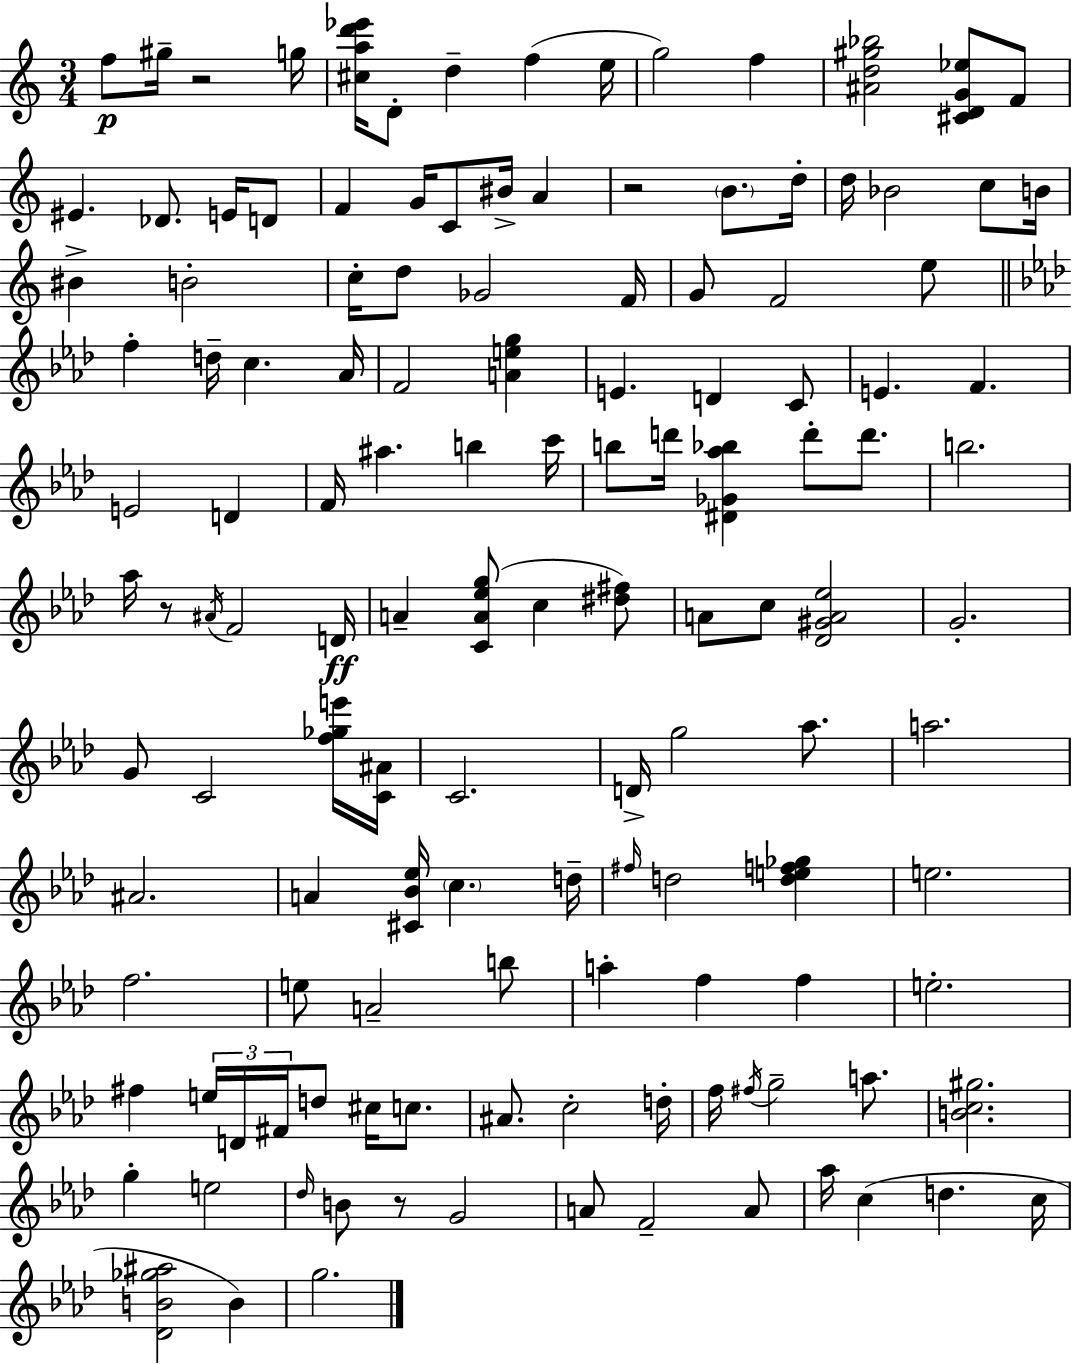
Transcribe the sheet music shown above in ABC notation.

X:1
T:
M:3/4
L:1/8
K:Am
!p!f !tenuto!^g/2 z4 =g/2 | [^cad'_e']/2 .D !tenuto!d2 (f2 =e/2 | g4) f2 | [^Ad^g_b]4 [^CD=G_e] F |
^E3 _D3/2 =E/2 =D | F2 G/2 C !accent!^B/2 A2 | z4 B3/2 .d/2 | d/2 _B4 c =B/2 |
!accent!^B2 .=B4 | .c/2 d _G4 F/2 | G F4 e ||
K:Ab
.f2 !tenuto!=d/2 c3 A/2 | F4 [=A=eg]2 | =E3 =D2 C | =E3 F3 |
=E4 =D2 | F/2 ^a3 =b2 c'/2 | =b =d'/2 [^D_Ga_b]2 .=d' =d'3/2 | =b6 |
a/2 z {/^A/2} F4 !ff!=D/2 | !tenuto!=A2 ([C=Aeg] c2 [^d^f]) | =A c [D^G=Ae]4 | .G6 |
G C4 [f_g=e']/2 [C^A]/2 | C6 | !accent!=D/2 g4 a3/2 | =a6 |
^A6 | =A2 [^CBe]/2 =c3 !tenuto!=d/2 | {^f/2} =d4 [=d=e=f_g]2 | =e6 |
f6 | =e !tenuto!=A4 =b | .=a2 f2 f2 | .=e6 |
^f2 (3=e/2 =D/2 ^F/2 =d ^c/2 =c3/2 | ^A3/2 .c4 .=d/2 | f/2 {/^f/2} !tenuto!g4 =a3/2 | [=Bc^g]6 |
.g2 =e4 | {d/2} =B z G4 | =A !tenuto!F4 =A | a/2 (c2 =d3 c/2 |
[D=B_g^a]4 =B2) | g6 |]